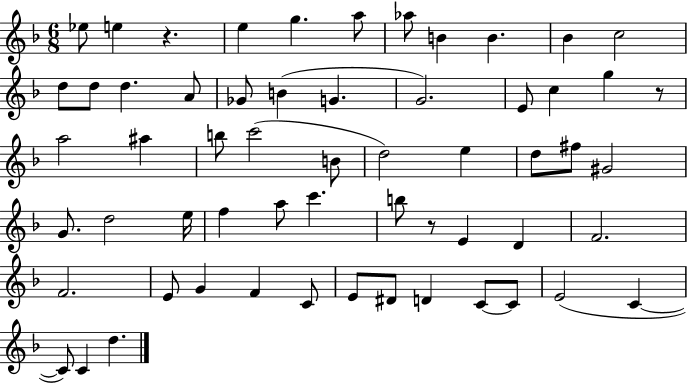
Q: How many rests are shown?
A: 3